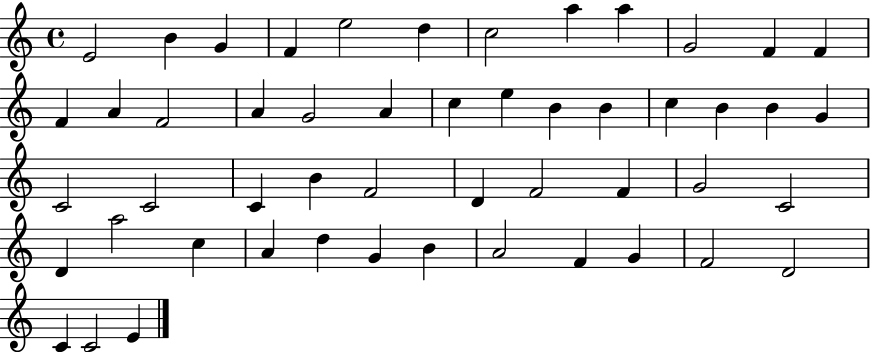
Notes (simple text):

E4/h B4/q G4/q F4/q E5/h D5/q C5/h A5/q A5/q G4/h F4/q F4/q F4/q A4/q F4/h A4/q G4/h A4/q C5/q E5/q B4/q B4/q C5/q B4/q B4/q G4/q C4/h C4/h C4/q B4/q F4/h D4/q F4/h F4/q G4/h C4/h D4/q A5/h C5/q A4/q D5/q G4/q B4/q A4/h F4/q G4/q F4/h D4/h C4/q C4/h E4/q